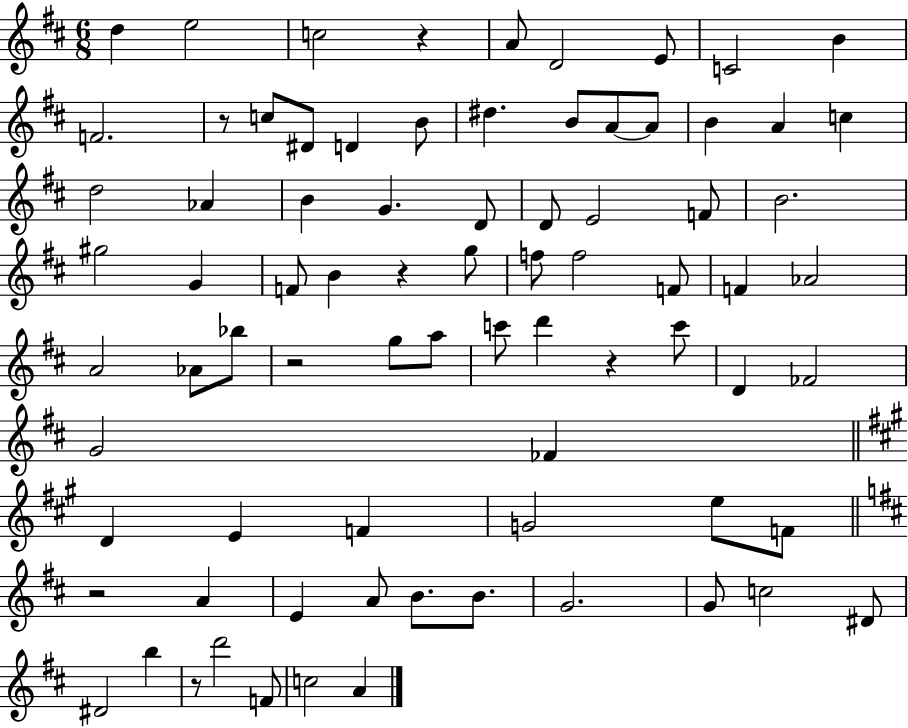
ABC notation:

X:1
T:
M:6/8
L:1/8
K:D
d2 e4 | =c4 z2 | A D4 E | =C4 B2 |
=F6 | z =c ^D =D2 B | ^d3 B A- A | B2 A2 =c2 |
d4 _A2 | B2 G3 D | D E4 =F | B6 |
^g4 =G2 | =F B2 z2 g | =f =f4 =F | =F2 _A4 |
A4 _A _b | z4 g a | =c' d'2 z2 =c' | D2 _F4 |
G4 _F2 ||
K:A
D2 E2 =F2 | =G4 e =F ||
K:D
z4 A2 | E2 A B3/2 B3/2 | G6 | G =c4 ^D |
^D4 b2 | z d'4 =F | =c4 A2 |]